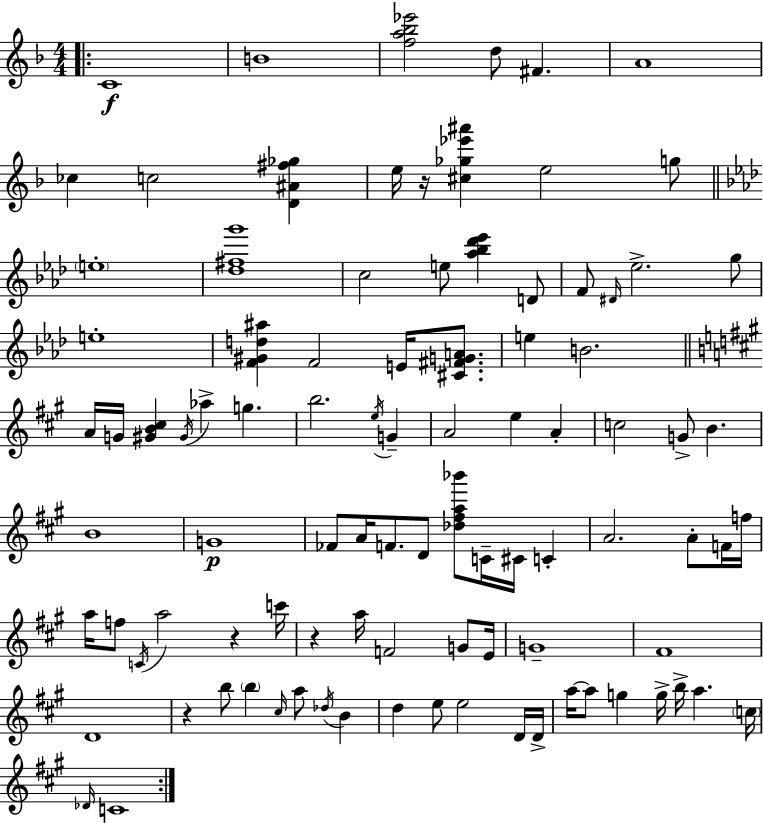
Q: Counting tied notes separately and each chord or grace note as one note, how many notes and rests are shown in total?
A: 95